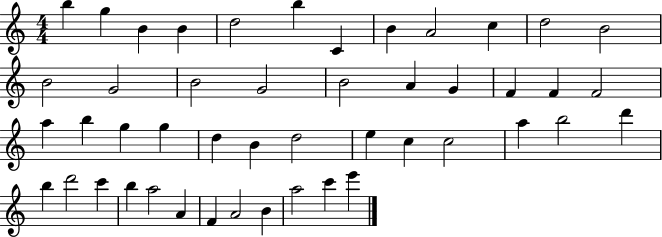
X:1
T:
M:4/4
L:1/8
K:C
b2 g2 B2 B2 | d4 b2 C2 | B2 A4 c2 | d4 B4 |
B4 G4 | B4 G4 | B4 A2 G2 | F2 F2 F4 |
a2 b2 g2 g2 | d2 B2 d4 | e2 c2 c4 | a2 b4 d'2 |
b2 d'4 c'2 | b2 a4 A2 | F2 A4 B2 | a4 c'2 e'2 |]